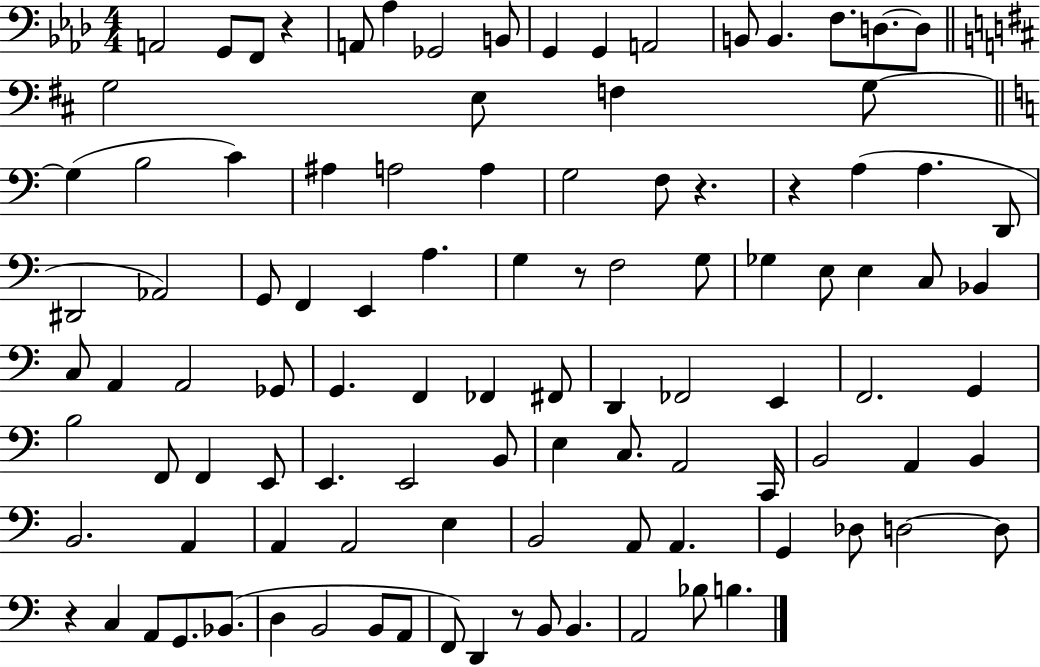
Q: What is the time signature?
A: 4/4